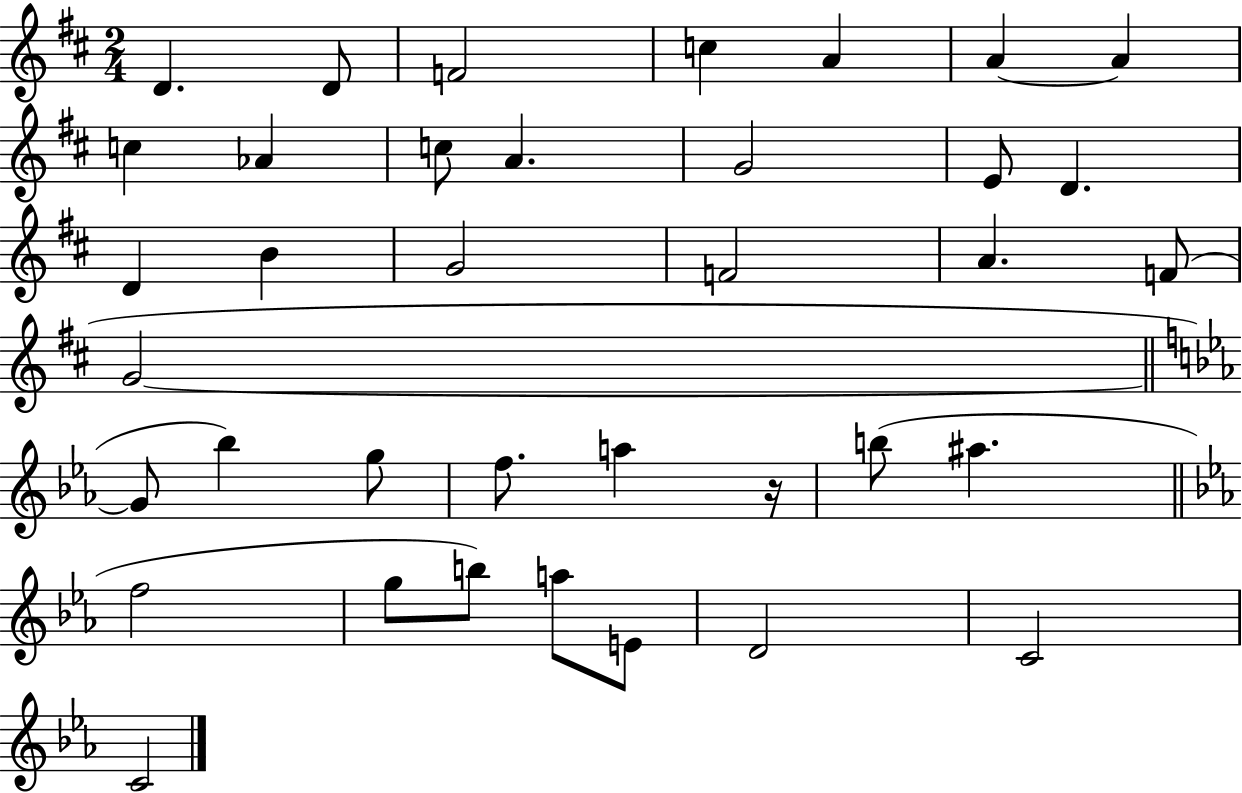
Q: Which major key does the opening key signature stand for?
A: D major